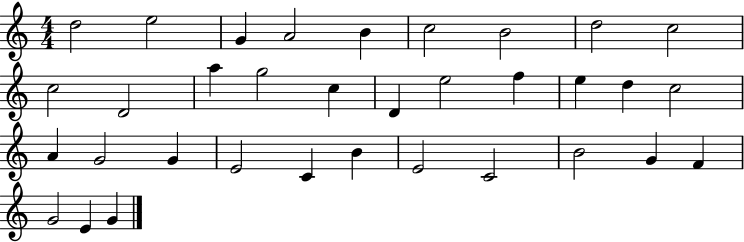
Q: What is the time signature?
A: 4/4